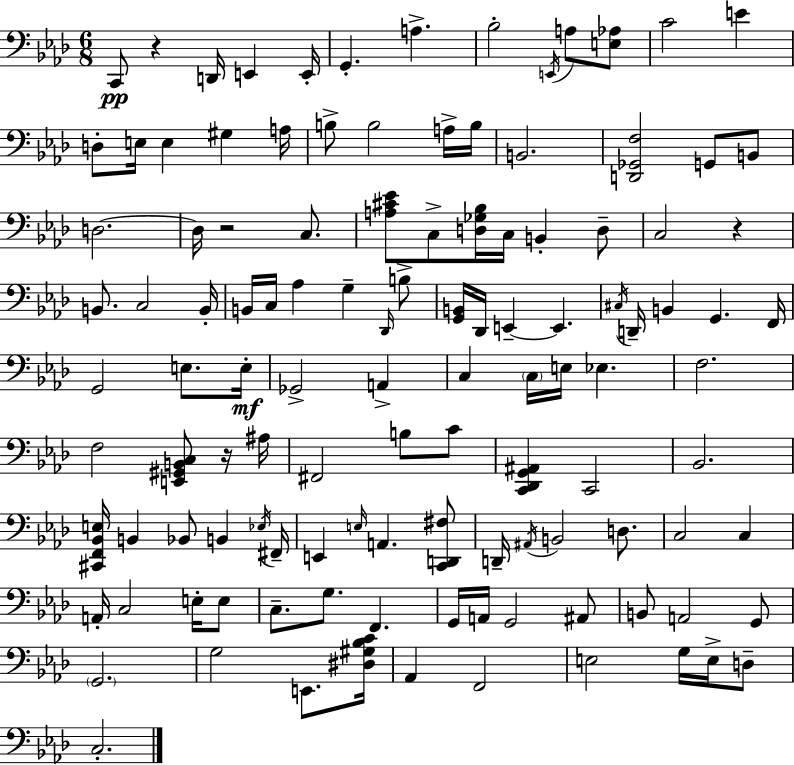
C2/e R/q D2/s E2/q E2/s G2/q. A3/q. Bb3/h {E2/s} A3/e [E3,Ab3]/e C4/h E4/q D3/e E3/s E3/q G#3/q A3/s B3/e B3/h A3/s B3/s B2/h. [D2,Gb2,F3]/h G2/e B2/e D3/h. D3/s R/h C3/e. [A3,C#4,Eb4]/e C3/e [D3,Gb3,Bb3]/s C3/s B2/q D3/e C3/h R/q B2/e. C3/h B2/s B2/s C3/s Ab3/q G3/q {Db2/s} B3/e [G2,B2]/s Db2/s E2/q E2/q. {C#3/s} D2/s B2/q G2/q. F2/s G2/h E3/e. E3/s Gb2/h A2/q C3/q C3/s E3/s Eb3/q. F3/h. F3/h [E2,G#2,B2,C3]/e R/s A#3/s F#2/h B3/e C4/e [C2,Db2,G2,A#2]/q C2/h Bb2/h. [C#2,F2,Bb2,E3]/s B2/q Bb2/e B2/q {Eb3/s} F#2/s E2/q {E3/s} A2/q. [C2,D2,F#3]/e D2/s {A#2/s} B2/h D3/e. C3/h C3/q A2/s C3/h E3/s E3/e C3/e. G3/e. F2/q. G2/s A2/s G2/h A#2/e B2/e A2/h G2/e G2/h. G3/h E2/e. [D#3,G#3,Bb3,C4]/s Ab2/q F2/h E3/h G3/s E3/s D3/e C3/h.